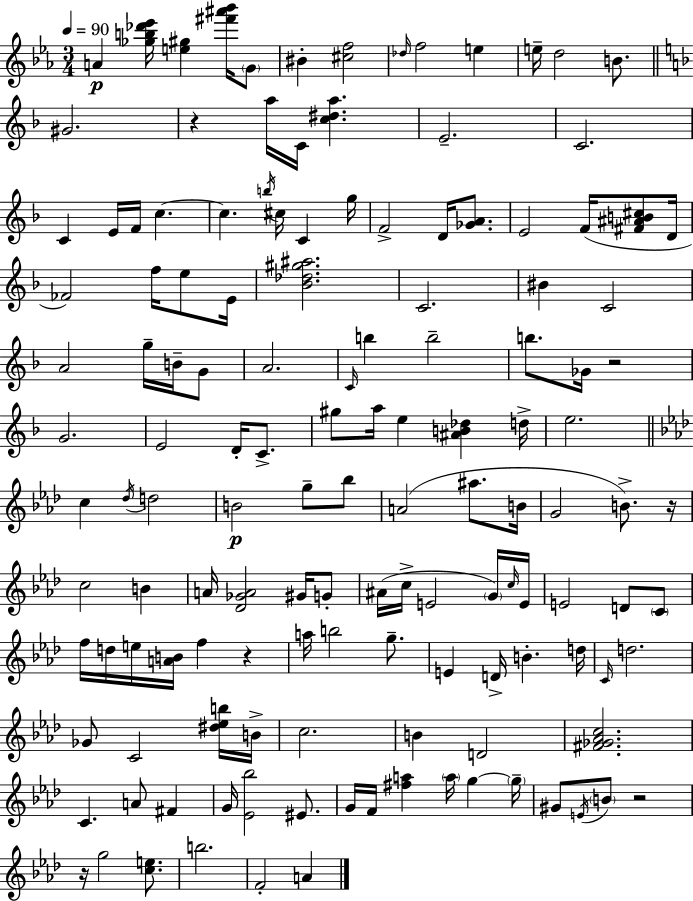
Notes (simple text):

A4/q [Gb5,B5,Db6,Eb6]/s [E5,G#5]/q [F#6,A#6,Bb6]/s G4/e B#4/q [C#5,F5]/h {Db5/s} F5/h E5/q E5/s D5/h B4/e. G#4/h. R/q A5/s C4/s [C5,D#5,A5]/q. E4/h. C4/h. C4/q E4/s F4/s C5/q. C5/q. {B5/s} C#5/s C4/q G5/s F4/h D4/s [Gb4,A4]/e. E4/h F4/s [F#4,A#4,B4,C#5]/e D4/s Fb4/h F5/s E5/e E4/s [Bb4,Db5,G#5,A#5]/h. C4/h. B#4/q C4/h A4/h G5/s B4/s G4/e A4/h. {C4/s} B5/q B5/h B5/e. Gb4/s R/h G4/h. E4/h D4/s C4/e. G#5/e A5/s E5/q [A#4,B4,Db5]/q D5/s E5/h. C5/q {Db5/s} D5/h B4/h G5/e Bb5/e A4/h A#5/e. B4/s G4/h B4/e. R/s C5/h B4/q A4/s [Db4,Gb4,A4]/h G#4/s G4/e A#4/s C5/s E4/h G4/s {C5/s} E4/s E4/h D4/e C4/e F5/s D5/s E5/s [A4,B4]/s F5/q R/q A5/s B5/h G5/e. E4/q D4/s B4/q. D5/s {C4/s} D5/h. Gb4/e C4/h [D#5,Eb5,B5]/s B4/s C5/h. B4/q D4/h [F#4,Gb4,Ab4,C5]/h. C4/q. A4/e F#4/q G4/s [Eb4,Bb5]/h E#4/e. G4/s F4/s [F#5,A5]/q A5/s G5/q G5/s G#4/e {E4/s} B4/e R/h R/s G5/h [C5,E5]/e. B5/h. F4/h A4/q